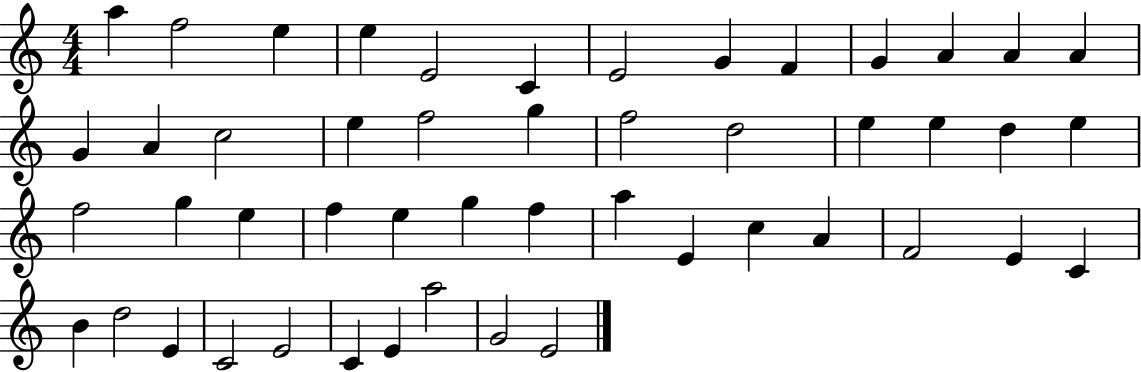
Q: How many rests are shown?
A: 0